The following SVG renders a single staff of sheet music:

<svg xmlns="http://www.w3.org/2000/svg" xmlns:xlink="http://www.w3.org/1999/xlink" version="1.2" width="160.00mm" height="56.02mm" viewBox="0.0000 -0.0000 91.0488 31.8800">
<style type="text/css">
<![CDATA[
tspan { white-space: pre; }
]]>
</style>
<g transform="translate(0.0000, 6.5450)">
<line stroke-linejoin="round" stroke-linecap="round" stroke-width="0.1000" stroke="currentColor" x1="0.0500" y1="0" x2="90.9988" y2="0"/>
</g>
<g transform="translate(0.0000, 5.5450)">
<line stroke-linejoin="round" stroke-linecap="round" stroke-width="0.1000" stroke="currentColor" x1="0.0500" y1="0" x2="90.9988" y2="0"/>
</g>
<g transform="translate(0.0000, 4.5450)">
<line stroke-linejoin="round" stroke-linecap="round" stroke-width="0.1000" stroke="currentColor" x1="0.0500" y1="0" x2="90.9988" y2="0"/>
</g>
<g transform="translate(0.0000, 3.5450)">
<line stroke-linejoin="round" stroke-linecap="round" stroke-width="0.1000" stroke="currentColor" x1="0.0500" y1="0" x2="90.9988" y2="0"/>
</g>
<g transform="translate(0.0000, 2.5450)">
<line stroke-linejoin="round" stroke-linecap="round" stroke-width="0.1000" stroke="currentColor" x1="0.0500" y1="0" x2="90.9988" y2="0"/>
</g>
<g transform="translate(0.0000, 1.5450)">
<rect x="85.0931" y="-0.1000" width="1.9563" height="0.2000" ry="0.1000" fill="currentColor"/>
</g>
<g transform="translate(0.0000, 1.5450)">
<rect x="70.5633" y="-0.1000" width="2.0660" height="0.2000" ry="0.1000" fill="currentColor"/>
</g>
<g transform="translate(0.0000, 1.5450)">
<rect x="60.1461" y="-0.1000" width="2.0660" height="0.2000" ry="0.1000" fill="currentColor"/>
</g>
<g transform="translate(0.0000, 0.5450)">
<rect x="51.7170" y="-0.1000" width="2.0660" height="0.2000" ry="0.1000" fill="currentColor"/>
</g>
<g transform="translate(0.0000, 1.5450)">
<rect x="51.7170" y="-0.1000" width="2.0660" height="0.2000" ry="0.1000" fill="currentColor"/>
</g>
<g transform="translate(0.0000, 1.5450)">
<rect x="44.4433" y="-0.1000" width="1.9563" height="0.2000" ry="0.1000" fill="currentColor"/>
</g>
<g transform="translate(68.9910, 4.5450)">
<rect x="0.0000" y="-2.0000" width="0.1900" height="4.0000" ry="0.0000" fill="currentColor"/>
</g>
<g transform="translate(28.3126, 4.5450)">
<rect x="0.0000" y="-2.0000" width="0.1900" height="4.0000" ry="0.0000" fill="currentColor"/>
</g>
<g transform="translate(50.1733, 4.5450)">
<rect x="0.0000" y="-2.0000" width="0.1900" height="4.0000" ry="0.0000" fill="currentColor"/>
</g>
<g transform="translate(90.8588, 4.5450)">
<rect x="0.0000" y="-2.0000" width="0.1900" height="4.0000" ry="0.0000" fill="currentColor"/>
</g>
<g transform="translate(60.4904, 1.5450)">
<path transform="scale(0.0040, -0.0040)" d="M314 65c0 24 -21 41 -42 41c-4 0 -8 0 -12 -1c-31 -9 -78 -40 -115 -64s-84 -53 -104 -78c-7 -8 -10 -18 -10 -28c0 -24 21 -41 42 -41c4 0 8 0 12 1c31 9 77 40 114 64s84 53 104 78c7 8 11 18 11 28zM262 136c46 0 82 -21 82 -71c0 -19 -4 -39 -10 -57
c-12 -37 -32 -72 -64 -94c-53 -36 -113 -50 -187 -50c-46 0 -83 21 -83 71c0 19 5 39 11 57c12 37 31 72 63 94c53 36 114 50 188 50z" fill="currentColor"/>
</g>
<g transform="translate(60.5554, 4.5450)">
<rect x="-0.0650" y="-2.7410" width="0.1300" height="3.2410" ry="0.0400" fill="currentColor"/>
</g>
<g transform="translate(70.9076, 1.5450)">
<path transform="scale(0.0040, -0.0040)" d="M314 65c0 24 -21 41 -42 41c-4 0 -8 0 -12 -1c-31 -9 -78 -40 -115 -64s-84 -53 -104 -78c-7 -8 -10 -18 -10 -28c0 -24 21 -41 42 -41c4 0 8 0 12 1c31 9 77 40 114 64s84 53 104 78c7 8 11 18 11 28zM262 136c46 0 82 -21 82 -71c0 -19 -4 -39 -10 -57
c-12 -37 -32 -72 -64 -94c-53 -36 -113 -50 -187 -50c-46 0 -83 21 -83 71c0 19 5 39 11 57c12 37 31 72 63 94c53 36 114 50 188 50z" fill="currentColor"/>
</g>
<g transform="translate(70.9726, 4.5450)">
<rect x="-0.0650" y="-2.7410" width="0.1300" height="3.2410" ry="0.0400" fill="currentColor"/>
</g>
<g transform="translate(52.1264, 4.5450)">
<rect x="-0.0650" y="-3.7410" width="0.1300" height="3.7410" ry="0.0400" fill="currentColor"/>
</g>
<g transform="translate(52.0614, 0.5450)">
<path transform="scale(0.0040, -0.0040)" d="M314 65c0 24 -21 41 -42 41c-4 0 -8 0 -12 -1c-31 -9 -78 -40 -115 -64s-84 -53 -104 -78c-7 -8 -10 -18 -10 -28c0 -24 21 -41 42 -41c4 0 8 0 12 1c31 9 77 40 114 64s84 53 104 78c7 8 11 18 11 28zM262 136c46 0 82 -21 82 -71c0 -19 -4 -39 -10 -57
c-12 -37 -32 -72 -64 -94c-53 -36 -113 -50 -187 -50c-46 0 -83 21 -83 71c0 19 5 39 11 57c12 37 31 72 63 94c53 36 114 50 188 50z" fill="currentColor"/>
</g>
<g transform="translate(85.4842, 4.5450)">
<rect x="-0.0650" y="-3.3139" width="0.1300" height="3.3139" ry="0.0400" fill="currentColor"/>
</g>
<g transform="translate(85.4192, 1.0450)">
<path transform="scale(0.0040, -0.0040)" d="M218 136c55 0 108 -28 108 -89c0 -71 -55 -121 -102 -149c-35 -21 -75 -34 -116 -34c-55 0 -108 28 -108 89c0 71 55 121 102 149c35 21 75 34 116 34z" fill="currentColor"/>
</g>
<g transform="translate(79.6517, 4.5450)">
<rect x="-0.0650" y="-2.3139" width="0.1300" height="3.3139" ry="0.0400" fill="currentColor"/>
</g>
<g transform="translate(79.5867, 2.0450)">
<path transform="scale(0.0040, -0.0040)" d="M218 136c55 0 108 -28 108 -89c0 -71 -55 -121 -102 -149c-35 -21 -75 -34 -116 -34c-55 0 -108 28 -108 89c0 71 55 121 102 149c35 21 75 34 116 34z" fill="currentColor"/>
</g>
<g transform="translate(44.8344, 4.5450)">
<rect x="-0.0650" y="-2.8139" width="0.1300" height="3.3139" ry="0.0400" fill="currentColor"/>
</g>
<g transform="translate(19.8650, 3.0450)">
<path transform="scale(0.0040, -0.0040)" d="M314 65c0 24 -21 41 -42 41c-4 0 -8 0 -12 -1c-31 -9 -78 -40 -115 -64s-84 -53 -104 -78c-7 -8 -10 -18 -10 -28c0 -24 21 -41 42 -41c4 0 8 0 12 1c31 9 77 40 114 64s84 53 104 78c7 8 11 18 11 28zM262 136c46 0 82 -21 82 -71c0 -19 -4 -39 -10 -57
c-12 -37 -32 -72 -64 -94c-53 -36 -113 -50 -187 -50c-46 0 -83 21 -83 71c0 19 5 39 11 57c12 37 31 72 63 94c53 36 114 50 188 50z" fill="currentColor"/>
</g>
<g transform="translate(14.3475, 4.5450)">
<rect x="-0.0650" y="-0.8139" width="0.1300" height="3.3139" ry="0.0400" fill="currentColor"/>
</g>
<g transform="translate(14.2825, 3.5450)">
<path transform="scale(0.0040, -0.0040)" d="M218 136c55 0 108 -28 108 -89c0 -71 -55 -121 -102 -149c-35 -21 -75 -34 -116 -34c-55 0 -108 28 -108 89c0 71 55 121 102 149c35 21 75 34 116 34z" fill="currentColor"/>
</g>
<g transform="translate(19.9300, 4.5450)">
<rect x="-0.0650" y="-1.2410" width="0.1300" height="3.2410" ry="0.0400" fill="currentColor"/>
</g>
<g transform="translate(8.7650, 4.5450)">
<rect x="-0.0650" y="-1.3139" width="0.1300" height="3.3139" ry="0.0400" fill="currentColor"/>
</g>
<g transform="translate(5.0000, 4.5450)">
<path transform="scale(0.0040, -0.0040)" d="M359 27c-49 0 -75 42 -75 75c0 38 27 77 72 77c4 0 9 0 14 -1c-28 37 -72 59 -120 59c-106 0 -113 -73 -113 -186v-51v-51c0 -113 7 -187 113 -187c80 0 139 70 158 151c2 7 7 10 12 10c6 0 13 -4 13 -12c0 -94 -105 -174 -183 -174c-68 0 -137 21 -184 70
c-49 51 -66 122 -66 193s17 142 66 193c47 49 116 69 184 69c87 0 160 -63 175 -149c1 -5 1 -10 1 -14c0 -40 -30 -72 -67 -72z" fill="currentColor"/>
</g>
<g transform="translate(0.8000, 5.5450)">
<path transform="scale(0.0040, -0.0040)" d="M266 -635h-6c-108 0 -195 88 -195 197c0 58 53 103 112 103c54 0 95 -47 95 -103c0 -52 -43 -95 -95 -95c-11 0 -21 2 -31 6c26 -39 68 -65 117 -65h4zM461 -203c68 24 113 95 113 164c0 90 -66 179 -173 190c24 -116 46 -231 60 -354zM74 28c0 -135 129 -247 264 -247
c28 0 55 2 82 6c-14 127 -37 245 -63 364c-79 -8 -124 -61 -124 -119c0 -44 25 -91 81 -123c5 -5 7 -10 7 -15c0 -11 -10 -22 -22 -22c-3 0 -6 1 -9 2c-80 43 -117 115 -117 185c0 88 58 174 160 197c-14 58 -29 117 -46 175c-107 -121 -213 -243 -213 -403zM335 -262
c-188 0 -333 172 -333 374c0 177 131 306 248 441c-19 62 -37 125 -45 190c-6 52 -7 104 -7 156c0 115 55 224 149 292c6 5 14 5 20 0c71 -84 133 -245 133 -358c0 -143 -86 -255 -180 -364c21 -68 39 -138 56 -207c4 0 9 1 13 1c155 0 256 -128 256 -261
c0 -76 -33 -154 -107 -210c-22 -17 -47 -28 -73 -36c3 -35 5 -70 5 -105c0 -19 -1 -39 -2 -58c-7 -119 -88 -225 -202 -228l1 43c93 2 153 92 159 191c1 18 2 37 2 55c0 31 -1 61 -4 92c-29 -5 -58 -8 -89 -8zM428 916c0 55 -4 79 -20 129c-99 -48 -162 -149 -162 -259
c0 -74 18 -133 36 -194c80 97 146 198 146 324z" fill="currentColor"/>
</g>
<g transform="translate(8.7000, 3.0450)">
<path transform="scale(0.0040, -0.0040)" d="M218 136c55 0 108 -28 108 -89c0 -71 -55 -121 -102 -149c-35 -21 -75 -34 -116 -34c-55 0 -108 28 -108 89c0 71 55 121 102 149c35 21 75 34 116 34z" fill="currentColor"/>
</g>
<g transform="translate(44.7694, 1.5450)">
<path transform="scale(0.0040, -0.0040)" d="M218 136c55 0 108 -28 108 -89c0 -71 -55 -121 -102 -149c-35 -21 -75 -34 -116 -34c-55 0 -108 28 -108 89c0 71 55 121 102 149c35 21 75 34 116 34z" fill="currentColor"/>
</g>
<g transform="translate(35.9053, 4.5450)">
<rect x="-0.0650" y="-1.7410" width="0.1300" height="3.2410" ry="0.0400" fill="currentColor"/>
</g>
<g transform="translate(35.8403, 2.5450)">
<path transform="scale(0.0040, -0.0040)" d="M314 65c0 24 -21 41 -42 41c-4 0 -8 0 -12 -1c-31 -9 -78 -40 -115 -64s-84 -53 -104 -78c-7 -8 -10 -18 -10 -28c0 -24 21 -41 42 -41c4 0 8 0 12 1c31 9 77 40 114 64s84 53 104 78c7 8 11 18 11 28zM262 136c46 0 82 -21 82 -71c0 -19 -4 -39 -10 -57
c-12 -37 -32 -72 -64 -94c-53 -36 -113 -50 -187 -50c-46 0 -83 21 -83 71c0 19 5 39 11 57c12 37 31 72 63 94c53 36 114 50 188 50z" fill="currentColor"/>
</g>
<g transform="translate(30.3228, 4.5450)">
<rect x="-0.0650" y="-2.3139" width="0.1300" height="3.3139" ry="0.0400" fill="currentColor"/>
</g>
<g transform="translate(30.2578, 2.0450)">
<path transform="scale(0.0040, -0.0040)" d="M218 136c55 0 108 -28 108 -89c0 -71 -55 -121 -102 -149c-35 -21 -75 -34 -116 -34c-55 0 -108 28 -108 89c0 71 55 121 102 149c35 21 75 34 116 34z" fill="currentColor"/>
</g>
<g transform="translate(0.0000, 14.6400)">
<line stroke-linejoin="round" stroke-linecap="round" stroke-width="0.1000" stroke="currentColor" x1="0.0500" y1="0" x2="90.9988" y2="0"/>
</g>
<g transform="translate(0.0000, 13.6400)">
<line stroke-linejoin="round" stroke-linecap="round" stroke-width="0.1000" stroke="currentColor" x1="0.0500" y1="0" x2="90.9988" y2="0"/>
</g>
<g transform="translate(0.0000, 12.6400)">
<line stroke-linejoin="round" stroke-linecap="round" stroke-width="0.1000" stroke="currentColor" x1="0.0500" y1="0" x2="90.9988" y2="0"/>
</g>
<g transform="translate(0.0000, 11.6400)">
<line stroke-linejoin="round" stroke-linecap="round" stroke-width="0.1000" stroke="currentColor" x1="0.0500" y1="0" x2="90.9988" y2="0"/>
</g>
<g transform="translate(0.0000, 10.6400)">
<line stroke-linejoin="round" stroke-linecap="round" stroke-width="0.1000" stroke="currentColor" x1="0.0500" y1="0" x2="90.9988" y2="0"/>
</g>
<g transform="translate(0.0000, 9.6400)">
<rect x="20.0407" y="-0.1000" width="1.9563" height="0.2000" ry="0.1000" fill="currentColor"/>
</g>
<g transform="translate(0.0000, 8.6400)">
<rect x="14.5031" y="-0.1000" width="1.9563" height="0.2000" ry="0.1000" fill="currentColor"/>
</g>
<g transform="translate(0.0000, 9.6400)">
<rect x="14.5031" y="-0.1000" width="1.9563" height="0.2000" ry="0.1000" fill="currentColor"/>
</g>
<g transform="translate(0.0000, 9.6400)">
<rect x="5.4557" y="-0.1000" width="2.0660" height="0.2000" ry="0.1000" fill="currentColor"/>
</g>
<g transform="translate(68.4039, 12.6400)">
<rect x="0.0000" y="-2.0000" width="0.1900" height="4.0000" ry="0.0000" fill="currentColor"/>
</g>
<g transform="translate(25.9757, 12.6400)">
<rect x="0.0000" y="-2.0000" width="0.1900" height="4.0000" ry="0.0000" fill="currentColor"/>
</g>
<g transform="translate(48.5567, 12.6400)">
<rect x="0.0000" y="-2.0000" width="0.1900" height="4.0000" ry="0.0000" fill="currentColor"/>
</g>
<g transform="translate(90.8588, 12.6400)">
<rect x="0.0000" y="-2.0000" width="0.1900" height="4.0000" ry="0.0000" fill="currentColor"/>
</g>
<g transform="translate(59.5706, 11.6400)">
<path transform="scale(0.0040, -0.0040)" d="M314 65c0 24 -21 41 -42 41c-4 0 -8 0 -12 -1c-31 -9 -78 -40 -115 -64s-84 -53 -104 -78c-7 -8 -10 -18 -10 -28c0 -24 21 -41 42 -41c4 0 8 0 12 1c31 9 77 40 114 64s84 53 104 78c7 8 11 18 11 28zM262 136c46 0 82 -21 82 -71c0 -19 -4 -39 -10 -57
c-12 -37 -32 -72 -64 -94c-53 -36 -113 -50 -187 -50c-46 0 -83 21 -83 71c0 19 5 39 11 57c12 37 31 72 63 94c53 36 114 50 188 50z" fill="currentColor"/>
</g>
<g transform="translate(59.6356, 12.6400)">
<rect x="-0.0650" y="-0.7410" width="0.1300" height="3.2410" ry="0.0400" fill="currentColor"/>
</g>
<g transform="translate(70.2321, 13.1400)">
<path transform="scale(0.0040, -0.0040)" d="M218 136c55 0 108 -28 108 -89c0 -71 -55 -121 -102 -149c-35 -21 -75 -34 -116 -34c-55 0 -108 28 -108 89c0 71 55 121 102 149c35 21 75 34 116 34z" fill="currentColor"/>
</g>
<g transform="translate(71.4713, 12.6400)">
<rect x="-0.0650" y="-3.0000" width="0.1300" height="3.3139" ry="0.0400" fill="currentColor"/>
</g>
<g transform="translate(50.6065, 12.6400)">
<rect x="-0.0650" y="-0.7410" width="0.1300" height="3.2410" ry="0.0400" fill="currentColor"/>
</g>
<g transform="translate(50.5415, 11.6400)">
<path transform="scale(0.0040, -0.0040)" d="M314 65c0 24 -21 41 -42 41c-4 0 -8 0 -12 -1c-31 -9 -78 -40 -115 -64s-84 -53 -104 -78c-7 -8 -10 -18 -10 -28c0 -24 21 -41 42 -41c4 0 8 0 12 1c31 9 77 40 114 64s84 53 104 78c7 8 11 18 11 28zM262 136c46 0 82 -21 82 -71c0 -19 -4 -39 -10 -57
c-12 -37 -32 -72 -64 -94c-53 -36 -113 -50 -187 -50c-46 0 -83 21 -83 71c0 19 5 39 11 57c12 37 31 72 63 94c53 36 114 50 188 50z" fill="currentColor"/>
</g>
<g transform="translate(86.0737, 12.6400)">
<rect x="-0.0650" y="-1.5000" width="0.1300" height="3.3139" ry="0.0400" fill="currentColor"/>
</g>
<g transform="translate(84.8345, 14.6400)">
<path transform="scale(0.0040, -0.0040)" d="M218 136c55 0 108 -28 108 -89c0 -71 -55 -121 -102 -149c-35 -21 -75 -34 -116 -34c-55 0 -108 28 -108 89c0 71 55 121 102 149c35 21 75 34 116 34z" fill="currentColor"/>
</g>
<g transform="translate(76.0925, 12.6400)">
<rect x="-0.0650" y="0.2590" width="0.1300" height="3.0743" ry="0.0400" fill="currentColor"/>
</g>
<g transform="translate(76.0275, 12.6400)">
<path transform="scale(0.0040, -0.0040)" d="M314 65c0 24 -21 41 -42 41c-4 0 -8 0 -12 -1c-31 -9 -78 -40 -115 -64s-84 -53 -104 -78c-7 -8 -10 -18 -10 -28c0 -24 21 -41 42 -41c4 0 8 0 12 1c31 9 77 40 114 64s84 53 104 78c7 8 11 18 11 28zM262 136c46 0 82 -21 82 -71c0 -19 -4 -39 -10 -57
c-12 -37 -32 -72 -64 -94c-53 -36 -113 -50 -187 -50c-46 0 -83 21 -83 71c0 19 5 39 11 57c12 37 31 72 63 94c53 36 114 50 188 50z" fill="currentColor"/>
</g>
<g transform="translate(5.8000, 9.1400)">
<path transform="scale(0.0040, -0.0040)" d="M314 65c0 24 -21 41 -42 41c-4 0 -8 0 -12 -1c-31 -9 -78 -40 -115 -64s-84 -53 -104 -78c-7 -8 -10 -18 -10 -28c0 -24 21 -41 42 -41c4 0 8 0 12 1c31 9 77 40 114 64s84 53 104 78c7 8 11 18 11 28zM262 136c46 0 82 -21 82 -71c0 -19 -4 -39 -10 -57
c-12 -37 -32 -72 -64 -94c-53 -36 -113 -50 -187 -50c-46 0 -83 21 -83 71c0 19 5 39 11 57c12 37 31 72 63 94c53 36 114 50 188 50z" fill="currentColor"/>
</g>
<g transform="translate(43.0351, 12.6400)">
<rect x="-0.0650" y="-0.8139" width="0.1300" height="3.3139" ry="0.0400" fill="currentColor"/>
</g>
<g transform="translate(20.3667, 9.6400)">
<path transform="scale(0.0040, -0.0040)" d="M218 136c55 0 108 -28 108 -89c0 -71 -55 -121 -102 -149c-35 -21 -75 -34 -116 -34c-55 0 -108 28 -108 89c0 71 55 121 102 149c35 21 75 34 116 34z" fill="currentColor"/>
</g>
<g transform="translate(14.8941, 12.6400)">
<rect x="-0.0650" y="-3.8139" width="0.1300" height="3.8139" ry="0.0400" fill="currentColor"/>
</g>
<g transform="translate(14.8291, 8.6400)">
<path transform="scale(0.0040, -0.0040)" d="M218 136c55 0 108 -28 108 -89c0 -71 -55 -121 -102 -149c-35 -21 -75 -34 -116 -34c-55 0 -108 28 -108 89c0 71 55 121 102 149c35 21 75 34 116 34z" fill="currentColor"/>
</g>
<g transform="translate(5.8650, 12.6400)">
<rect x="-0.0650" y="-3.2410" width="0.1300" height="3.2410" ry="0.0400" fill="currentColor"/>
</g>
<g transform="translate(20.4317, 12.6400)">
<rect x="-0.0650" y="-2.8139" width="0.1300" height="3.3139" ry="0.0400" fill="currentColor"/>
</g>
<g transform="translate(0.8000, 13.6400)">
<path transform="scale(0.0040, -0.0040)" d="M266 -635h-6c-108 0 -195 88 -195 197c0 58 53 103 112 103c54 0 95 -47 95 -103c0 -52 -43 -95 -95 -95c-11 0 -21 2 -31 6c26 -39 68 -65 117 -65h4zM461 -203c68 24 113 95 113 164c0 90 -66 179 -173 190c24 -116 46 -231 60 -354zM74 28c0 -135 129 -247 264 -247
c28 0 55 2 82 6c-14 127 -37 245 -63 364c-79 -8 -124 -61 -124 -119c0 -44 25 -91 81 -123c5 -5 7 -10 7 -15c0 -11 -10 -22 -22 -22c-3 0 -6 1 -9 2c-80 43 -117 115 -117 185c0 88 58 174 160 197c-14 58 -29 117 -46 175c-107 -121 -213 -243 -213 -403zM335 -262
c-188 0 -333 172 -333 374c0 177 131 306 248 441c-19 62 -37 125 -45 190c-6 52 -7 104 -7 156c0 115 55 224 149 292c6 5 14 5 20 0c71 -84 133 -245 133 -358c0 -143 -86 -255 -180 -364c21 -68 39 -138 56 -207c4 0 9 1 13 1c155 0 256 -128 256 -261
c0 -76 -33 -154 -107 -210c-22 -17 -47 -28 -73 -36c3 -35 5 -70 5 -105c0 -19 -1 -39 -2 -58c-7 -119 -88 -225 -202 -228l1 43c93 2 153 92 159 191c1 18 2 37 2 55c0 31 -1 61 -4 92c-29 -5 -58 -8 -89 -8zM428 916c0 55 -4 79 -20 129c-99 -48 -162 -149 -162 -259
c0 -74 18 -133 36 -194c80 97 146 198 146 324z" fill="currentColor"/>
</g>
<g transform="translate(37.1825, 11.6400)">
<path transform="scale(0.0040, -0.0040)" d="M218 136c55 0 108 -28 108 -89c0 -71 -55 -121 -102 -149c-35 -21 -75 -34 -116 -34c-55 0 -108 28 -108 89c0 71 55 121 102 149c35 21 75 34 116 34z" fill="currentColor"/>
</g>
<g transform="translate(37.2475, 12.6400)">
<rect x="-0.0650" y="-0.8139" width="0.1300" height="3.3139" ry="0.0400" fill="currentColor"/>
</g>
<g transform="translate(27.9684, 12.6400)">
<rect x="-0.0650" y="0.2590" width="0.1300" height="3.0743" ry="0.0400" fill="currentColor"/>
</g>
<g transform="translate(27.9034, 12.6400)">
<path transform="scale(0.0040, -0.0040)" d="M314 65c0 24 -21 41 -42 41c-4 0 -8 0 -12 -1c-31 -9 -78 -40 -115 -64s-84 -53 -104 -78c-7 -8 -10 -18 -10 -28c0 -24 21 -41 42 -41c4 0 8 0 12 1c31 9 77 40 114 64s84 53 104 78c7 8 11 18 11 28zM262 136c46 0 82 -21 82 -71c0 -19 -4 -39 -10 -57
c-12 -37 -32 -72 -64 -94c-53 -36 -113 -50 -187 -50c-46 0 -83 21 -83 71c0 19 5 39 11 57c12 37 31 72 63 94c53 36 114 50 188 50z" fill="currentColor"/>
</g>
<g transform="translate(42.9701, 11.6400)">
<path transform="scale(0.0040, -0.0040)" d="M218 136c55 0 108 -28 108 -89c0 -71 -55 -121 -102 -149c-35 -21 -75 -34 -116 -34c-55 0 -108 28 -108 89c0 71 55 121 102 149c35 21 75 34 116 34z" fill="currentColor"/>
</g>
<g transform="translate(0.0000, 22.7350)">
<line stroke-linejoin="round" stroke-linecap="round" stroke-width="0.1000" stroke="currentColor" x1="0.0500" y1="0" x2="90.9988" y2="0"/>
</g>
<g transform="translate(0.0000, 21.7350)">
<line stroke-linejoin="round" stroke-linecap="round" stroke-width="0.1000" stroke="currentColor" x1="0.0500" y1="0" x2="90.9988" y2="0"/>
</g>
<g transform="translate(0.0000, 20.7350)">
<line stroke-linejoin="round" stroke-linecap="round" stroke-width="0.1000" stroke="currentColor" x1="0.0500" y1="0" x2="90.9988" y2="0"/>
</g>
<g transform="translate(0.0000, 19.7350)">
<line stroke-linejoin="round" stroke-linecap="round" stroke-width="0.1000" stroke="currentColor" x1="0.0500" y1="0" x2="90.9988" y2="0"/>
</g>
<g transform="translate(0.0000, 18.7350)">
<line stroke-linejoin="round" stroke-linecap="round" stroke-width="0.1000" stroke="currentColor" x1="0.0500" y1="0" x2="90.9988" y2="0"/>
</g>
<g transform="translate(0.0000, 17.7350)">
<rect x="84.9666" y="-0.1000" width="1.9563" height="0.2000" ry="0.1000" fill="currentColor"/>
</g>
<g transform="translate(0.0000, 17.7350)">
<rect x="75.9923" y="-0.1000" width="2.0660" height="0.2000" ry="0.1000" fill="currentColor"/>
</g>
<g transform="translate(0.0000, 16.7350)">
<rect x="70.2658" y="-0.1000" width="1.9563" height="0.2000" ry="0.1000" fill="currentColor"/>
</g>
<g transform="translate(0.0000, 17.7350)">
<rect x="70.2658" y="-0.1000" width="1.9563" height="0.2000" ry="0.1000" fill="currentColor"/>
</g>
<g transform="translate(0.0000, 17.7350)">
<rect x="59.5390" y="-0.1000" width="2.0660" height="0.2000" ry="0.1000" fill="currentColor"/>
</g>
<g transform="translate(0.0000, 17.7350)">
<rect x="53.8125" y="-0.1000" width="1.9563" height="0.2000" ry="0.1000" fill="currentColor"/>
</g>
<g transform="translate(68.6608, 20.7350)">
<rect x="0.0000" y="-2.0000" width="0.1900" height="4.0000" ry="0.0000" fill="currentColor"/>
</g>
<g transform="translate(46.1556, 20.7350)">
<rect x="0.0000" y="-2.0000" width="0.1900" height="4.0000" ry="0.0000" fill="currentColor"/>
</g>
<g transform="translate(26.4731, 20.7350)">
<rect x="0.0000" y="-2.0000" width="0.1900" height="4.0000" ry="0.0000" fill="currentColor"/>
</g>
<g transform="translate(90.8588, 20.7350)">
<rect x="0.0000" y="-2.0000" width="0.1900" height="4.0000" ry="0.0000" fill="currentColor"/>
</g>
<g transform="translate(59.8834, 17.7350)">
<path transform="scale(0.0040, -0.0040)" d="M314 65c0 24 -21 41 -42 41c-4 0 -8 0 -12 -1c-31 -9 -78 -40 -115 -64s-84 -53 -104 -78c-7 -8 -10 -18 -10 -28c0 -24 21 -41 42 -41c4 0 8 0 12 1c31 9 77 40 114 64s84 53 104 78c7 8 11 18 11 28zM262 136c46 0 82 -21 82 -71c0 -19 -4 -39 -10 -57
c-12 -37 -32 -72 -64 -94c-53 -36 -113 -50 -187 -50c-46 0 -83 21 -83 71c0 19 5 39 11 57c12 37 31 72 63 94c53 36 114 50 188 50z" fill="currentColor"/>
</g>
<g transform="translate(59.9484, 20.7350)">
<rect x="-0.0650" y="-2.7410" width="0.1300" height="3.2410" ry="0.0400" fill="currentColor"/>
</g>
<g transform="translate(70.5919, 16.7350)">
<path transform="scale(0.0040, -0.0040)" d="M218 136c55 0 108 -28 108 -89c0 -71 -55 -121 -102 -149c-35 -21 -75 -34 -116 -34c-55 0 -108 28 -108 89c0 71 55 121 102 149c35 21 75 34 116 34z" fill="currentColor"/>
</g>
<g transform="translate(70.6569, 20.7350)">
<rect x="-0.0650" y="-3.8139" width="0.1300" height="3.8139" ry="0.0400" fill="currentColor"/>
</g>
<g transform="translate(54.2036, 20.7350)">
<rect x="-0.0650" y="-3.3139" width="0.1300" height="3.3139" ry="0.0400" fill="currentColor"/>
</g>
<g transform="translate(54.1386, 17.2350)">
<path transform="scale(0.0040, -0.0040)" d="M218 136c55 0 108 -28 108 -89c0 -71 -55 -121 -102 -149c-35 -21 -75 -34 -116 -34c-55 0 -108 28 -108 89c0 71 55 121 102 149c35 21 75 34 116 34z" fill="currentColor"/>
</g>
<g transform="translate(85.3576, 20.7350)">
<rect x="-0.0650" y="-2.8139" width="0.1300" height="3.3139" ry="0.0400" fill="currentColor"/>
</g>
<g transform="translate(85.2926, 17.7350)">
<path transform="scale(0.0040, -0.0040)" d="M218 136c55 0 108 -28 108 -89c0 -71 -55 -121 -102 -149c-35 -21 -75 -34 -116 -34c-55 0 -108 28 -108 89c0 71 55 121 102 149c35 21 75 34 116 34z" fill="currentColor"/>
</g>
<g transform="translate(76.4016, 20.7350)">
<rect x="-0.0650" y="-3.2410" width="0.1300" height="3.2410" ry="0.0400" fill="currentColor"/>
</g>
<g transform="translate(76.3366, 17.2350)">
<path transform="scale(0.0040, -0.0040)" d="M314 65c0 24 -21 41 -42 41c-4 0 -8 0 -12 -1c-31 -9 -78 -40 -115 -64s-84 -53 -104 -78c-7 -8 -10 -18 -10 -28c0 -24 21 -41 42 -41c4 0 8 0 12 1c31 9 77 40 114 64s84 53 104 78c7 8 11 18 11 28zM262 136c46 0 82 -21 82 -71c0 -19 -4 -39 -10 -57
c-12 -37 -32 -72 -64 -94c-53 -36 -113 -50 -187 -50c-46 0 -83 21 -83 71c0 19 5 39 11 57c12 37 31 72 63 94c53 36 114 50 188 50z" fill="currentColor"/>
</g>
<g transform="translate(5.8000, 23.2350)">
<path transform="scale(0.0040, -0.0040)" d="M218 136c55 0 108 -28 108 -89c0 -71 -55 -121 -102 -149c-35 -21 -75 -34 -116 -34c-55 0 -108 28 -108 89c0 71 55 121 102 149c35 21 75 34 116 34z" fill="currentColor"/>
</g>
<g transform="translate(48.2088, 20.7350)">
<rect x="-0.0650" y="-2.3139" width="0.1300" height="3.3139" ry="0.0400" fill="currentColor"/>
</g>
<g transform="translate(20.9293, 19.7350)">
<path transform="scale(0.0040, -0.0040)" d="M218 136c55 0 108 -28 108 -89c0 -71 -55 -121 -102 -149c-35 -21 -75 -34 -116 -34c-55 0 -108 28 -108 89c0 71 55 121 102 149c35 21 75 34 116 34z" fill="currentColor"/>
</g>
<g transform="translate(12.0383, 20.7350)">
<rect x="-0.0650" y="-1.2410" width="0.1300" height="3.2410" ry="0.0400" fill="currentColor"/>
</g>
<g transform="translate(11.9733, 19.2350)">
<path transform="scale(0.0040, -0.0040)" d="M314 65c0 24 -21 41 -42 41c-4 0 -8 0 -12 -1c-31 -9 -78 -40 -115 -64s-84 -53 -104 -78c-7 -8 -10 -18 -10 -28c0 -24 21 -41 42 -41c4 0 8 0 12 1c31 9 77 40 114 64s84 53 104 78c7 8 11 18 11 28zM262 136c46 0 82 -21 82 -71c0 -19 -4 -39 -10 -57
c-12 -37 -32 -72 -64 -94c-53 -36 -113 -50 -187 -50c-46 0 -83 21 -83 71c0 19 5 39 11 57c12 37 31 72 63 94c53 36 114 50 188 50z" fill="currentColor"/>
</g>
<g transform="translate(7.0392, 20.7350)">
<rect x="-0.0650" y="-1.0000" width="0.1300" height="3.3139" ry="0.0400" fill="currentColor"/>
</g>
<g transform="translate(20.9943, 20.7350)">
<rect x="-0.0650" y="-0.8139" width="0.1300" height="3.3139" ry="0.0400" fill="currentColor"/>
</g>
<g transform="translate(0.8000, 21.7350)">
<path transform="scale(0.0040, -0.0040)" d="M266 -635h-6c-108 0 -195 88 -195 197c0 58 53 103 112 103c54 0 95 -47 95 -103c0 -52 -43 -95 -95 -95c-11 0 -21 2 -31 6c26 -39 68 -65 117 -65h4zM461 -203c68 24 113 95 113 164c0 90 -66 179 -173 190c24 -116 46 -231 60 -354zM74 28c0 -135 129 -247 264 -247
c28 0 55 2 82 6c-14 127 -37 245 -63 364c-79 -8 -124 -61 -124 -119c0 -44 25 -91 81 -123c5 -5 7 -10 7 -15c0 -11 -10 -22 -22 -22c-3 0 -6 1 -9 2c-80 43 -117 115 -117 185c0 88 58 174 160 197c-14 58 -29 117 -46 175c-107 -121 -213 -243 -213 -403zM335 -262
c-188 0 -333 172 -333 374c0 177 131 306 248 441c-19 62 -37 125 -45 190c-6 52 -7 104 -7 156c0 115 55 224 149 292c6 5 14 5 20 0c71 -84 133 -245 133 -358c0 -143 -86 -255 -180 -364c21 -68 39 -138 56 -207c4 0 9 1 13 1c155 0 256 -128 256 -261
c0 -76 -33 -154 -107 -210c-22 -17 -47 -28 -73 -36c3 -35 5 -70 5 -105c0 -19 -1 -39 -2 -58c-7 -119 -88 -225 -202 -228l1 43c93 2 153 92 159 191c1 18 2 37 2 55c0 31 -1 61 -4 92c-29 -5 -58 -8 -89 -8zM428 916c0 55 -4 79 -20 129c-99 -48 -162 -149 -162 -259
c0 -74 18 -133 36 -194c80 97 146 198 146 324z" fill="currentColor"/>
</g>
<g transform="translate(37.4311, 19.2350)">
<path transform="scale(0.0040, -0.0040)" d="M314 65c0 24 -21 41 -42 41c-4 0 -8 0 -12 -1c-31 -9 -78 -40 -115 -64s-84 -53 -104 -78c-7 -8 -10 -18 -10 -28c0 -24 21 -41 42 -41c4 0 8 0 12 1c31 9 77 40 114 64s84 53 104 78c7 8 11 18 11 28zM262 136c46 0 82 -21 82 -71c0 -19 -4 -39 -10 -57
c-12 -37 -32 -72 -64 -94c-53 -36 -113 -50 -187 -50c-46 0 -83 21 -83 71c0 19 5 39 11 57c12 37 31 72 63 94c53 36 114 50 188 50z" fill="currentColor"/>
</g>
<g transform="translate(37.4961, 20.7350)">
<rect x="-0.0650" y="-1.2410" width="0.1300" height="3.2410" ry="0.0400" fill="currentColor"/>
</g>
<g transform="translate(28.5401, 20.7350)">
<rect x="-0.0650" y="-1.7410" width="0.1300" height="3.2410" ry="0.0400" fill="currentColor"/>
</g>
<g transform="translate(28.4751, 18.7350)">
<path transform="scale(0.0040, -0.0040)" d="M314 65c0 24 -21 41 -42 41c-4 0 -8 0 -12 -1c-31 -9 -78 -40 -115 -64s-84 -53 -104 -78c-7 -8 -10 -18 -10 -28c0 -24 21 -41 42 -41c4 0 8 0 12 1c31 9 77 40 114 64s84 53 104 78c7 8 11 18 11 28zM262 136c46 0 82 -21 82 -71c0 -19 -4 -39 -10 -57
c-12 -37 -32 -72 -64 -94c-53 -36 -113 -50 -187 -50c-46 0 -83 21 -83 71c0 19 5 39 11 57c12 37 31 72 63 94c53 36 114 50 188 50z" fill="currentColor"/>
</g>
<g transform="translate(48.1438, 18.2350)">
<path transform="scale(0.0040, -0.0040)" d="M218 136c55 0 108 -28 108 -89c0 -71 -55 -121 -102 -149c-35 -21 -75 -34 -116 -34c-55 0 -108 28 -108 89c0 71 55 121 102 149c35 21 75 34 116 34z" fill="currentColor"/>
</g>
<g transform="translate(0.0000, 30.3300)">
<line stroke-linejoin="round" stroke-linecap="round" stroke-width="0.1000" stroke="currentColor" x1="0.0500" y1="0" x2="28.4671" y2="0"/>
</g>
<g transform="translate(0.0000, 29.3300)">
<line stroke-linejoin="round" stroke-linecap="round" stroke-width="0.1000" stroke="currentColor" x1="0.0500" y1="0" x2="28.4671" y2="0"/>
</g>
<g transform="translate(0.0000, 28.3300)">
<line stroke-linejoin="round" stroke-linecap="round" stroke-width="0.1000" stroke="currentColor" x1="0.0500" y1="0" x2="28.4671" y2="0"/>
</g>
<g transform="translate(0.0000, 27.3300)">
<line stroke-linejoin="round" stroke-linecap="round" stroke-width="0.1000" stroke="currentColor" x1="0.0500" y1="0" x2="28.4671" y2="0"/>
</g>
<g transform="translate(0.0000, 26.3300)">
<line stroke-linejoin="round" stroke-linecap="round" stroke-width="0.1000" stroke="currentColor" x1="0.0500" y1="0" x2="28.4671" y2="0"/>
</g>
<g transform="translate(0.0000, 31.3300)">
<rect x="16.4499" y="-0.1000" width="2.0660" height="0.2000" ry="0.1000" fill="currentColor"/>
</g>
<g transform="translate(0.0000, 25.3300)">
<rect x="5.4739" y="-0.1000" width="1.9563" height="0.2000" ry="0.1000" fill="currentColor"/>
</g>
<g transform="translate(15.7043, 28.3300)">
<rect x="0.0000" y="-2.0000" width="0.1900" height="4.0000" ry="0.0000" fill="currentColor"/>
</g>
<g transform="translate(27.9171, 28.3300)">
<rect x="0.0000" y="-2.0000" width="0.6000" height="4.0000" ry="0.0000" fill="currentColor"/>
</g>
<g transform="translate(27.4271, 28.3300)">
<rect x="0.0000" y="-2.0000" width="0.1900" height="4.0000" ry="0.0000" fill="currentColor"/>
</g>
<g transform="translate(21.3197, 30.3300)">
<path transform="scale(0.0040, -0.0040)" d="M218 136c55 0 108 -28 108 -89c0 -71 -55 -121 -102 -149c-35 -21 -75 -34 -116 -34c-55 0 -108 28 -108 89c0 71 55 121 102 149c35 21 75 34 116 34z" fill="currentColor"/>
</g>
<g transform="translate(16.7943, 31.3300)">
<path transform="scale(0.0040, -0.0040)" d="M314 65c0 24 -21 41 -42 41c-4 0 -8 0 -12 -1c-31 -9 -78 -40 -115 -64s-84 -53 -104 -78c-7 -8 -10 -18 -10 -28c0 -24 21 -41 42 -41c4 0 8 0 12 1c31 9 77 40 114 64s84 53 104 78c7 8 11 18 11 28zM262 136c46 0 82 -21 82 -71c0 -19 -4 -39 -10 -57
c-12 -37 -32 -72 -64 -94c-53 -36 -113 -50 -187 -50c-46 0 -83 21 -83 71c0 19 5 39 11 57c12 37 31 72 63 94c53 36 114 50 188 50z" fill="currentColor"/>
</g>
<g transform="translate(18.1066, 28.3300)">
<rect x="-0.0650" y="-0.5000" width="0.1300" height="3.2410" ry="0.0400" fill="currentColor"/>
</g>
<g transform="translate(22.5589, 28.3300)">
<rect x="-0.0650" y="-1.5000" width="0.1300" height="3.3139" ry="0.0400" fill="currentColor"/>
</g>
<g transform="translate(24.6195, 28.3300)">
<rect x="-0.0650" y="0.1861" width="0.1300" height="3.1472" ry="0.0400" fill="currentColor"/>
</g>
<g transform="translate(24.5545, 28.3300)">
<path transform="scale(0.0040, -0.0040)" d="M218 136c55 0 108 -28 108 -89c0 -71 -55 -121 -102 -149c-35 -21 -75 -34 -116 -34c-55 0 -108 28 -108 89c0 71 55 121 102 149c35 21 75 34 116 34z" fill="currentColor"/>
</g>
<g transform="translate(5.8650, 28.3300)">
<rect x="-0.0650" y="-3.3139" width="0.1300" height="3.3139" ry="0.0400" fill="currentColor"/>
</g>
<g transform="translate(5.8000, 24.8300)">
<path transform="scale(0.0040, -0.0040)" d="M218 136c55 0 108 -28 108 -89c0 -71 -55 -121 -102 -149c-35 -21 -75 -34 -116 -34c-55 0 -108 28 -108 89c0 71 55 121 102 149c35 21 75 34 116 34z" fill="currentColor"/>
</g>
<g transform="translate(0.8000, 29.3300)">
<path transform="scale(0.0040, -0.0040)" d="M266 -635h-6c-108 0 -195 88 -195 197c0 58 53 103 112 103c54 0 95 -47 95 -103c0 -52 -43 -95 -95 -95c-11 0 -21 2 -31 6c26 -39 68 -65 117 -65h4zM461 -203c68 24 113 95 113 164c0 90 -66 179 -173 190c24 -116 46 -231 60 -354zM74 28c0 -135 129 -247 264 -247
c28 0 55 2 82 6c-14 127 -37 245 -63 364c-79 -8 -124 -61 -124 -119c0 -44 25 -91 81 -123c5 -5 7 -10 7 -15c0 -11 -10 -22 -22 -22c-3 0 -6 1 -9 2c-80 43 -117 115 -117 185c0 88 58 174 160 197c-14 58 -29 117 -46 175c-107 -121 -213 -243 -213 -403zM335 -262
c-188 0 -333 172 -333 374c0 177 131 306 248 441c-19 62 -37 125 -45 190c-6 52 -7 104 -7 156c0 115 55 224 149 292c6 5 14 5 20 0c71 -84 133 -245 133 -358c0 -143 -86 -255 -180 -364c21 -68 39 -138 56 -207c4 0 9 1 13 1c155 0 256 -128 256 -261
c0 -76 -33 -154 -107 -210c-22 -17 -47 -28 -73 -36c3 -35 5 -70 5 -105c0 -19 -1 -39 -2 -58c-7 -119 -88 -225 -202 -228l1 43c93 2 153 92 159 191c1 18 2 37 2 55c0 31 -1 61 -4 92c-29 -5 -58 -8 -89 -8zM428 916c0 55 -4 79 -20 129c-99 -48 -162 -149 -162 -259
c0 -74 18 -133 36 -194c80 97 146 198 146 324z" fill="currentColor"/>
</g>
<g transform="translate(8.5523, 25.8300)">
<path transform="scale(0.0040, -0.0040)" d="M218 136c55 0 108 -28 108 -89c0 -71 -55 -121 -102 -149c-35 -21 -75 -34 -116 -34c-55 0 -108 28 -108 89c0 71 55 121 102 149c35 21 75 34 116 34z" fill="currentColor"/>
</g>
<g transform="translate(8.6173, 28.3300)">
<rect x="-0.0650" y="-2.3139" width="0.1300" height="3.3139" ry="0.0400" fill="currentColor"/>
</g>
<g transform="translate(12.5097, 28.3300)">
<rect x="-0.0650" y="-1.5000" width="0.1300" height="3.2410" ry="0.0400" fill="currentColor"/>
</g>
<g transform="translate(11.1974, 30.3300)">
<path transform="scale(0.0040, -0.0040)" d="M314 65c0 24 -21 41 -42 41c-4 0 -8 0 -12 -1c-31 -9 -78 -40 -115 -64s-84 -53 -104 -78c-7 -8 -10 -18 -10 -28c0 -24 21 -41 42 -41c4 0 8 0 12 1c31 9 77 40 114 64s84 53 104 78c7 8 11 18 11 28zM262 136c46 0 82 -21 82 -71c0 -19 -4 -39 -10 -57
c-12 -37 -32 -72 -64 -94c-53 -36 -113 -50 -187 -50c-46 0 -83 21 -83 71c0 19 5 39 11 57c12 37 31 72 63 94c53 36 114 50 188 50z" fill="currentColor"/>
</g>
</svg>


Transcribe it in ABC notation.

X:1
T:
M:C
L:1/8
K:C
e2 d2 e4 | g2 f4 a2 | c'4 a4 | a4 g2 b2 |
b4 c'2 a2 | B4 d2 d2 | d4 d4 | A2 B4 E2 |
D2 e4 d2 | f4 e4 | g2 b2 a4 | c'2 b4 a2 |
b2 g2 E4 | C4 E2 B2 |]